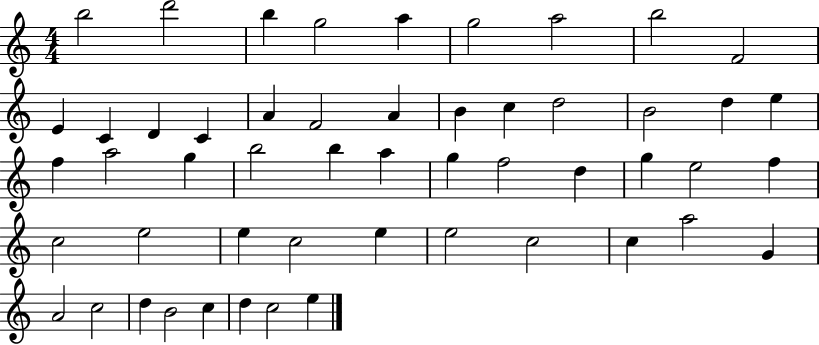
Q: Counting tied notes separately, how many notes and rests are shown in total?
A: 52